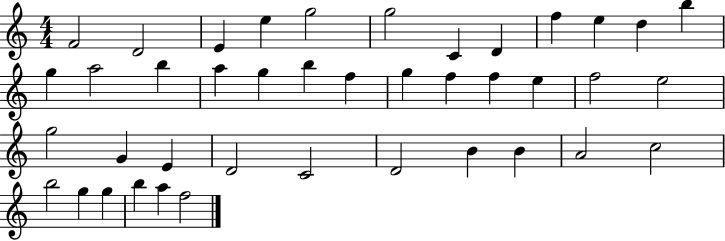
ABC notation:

X:1
T:
M:4/4
L:1/8
K:C
F4 D4 | E2 e2 g4 | g4 C2 D2 | f2 e2 d2 b2 |
g2 a4 b2 | a2 g2 b2 f2 | g2 f2 f2 e2 | f4 e4 |
g4 G2 E2 | D4 C4 | D4 B2 B2 | A4 c4 |
b4 g2 g2 | b2 a2 f4 |]